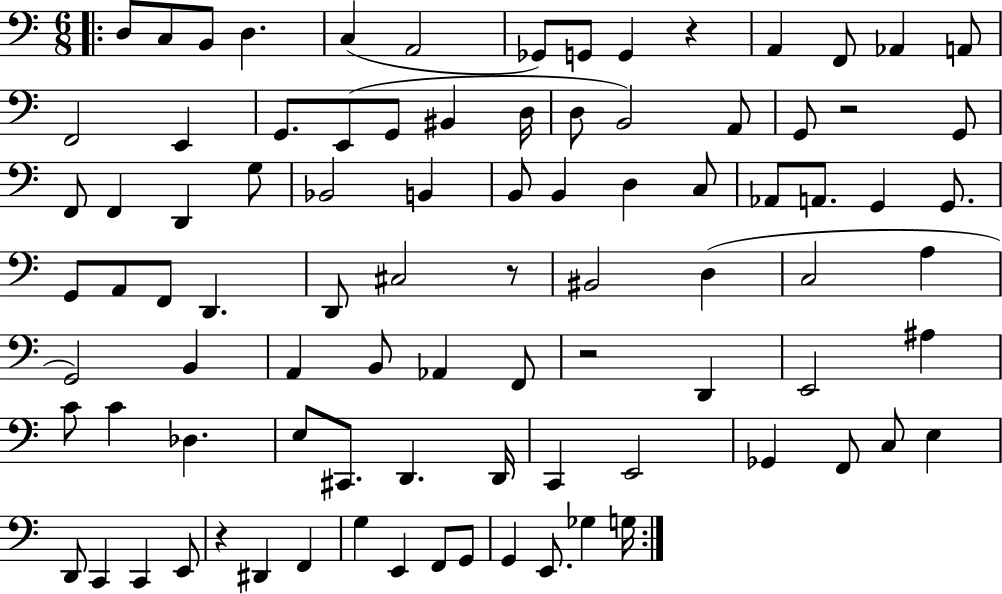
{
  \clef bass
  \numericTimeSignature
  \time 6/8
  \key c \major
  \repeat volta 2 { \bar ".|:" d8 c8 b,8 d4. | c4( a,2 | ges,8) g,8 g,4 r4 | a,4 f,8 aes,4 a,8 | \break f,2 e,4 | g,8. e,8( g,8 bis,4 d16 | d8 b,2) a,8 | g,8 r2 g,8 | \break f,8 f,4 d,4 g8 | bes,2 b,4 | b,8 b,4 d4 c8 | aes,8 a,8. g,4 g,8. | \break g,8 a,8 f,8 d,4. | d,8 cis2 r8 | bis,2 d4( | c2 a4 | \break g,2) b,4 | a,4 b,8 aes,4 f,8 | r2 d,4 | e,2 ais4 | \break c'8 c'4 des4. | e8 cis,8. d,4. d,16 | c,4 e,2 | ges,4 f,8 c8 e4 | \break d,8 c,4 c,4 e,8 | r4 dis,4 f,4 | g4 e,4 f,8 g,8 | g,4 e,8. ges4 g16 | \break }
}